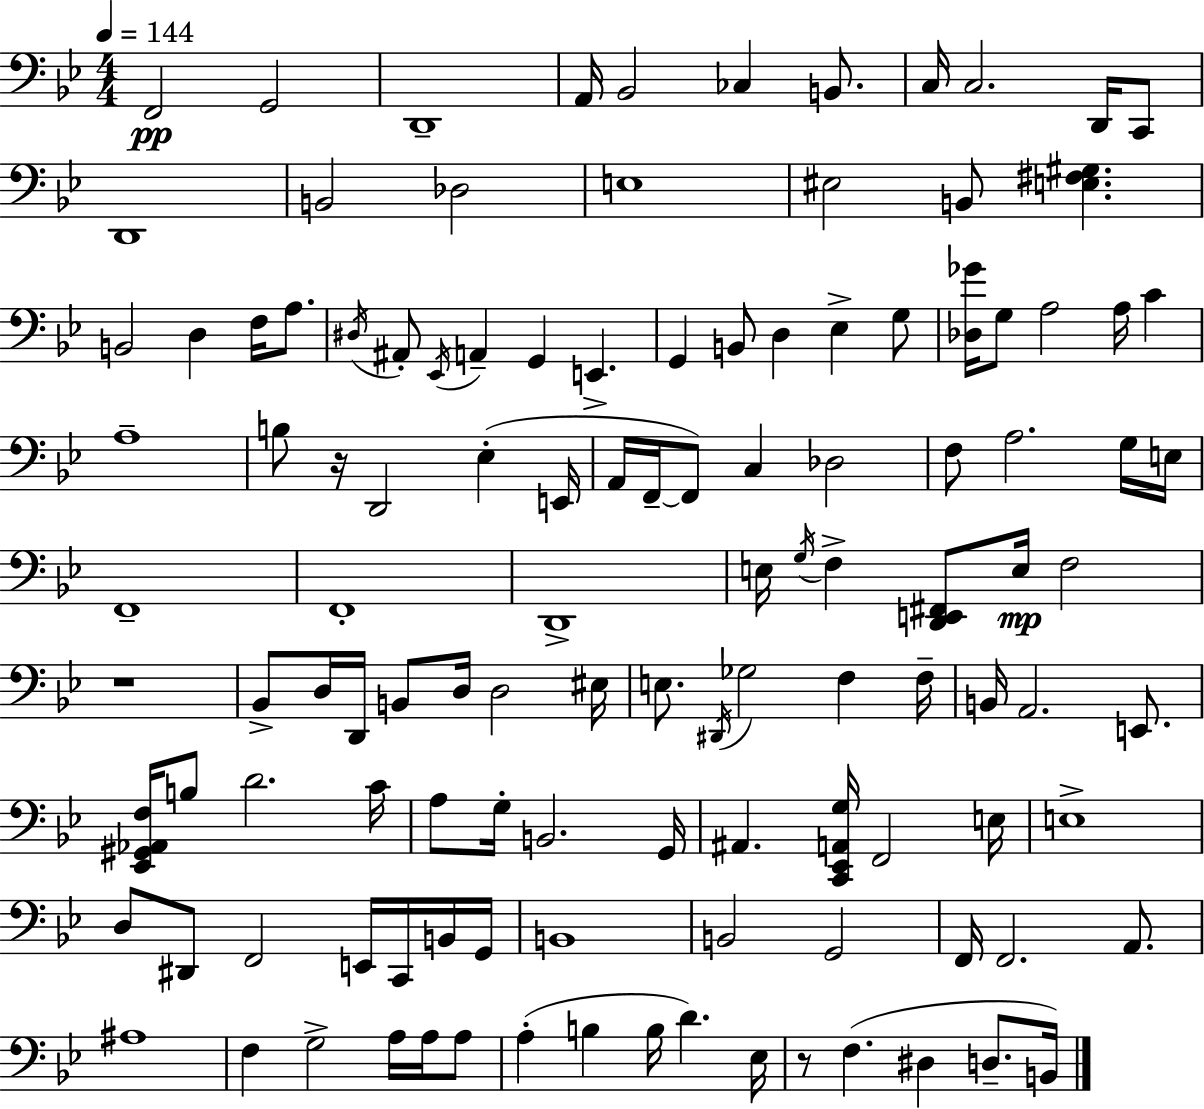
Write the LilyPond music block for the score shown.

{
  \clef bass
  \numericTimeSignature
  \time 4/4
  \key bes \major
  \tempo 4 = 144
  f,2\pp g,2 | d,1-- | a,16 bes,2 ces4 b,8. | c16 c2. d,16 c,8 | \break d,1 | b,2 des2 | e1 | eis2 b,8 <e fis gis>4. | \break b,2 d4 f16 a8. | \acciaccatura { dis16 } ais,8-. \acciaccatura { ees,16 } a,4-- g,4 e,4.-> | g,4 b,8 d4 ees4-> g8 | <des ges'>16 g8 a2 a16 c'4 | \break a1-- | b8 r16 d,2 ees4-.( e,16 | a,16 f,16--~ f,8) c4 des2 | f8 a2. g16 e16 | \break f,1-- | f,1-. | d,1-> | e16 \acciaccatura { g16 } f4-> <d, e, fis,>8 e16\mp f2 | \break r1 | bes,8-> d16 d,16 b,8 d16 d2 eis16 | e8. \acciaccatura { dis,16 } ges2 f4 f16-- | b,16 a,2. e,8. | \break <ees, gis, aes, f>16 b8 d'2. c'16 | a8 g16-. b,2. g,16 | ais,4. <c, ees, a, g>16 f,2 e16 | e1-> | \break d8 dis,8 f,2 e,16 c,16 b,16 g,16 | b,1 | b,2 g,2 | f,16 f,2. a,8. | \break ais1 | f4 g2-> a16 a16 a8 | a4-.( b4 b16 d'4.) ees16 | r8 f4.( dis4 d8.-- b,16) | \break \bar "|."
}